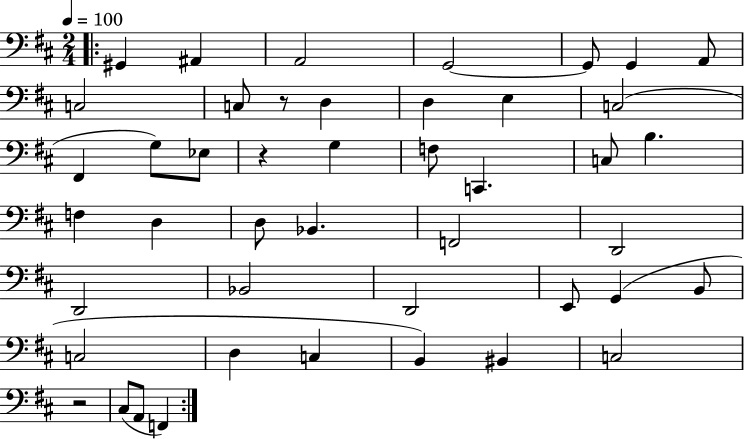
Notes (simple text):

G#2/q A#2/q A2/h G2/h G2/e G2/q A2/e C3/h C3/e R/e D3/q D3/q E3/q C3/h F#2/q G3/e Eb3/e R/q G3/q F3/e C2/q. C3/e B3/q. F3/q D3/q D3/e Bb2/q. F2/h D2/h D2/h Bb2/h D2/h E2/e G2/q B2/e C3/h D3/q C3/q B2/q B#2/q C3/h R/h C#3/e A2/e F2/q